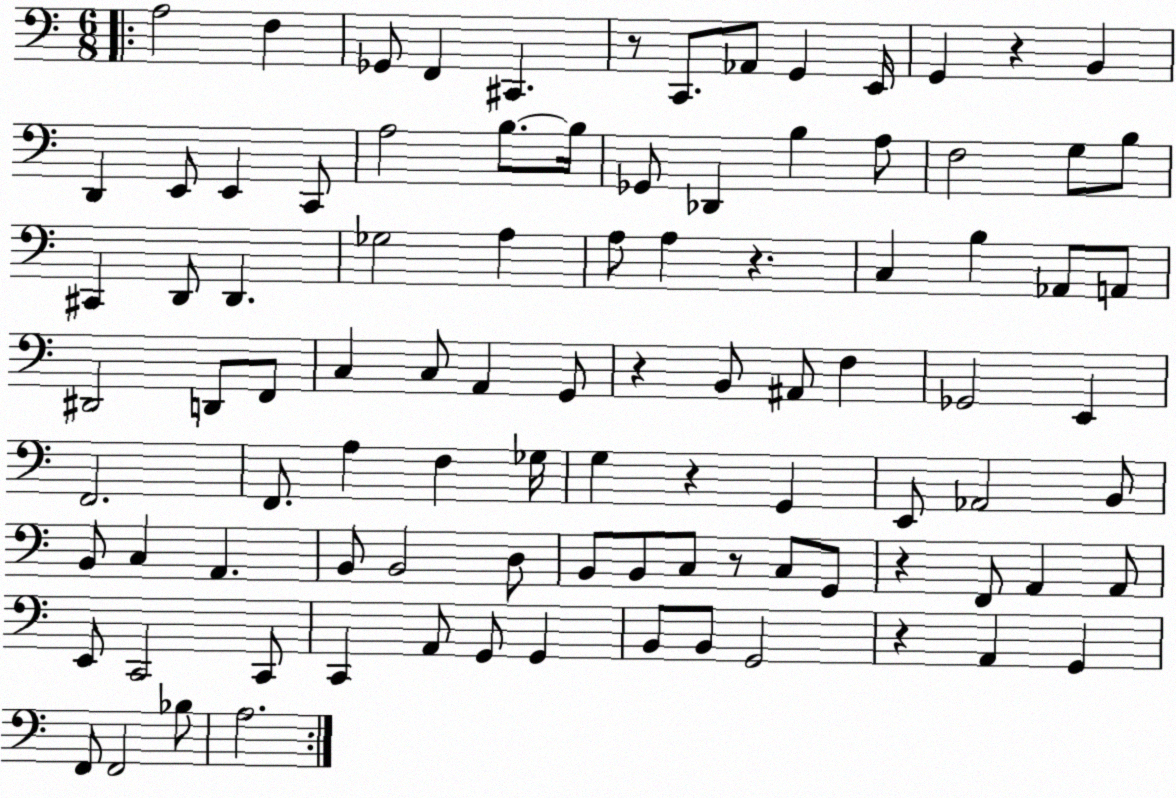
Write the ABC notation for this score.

X:1
T:
M:6/8
L:1/8
K:C clef=bass
|: A,4 F,2 | _G,, F,,2 ^C,,3 | z C,,3/2 _A,, G,,2 E,,/2 | G,,2 z2 B,,2 |
D,,2 E,, E,,2 C,, | A,4 B,3/2- B,/2 | _G,, _D,,2 B,2 A, | F,4 G, B, |
^C,,2 D,, D,,3 | _G,4 A,2 | A, A,2 z3 | C,2 B,2 _A,, =A,, |
^D,,4 =D,, F,, | C,2 C, A,,2 G,, | z2 B,, ^A,, F,2 | _G,,4 E,,2 |
F,,6 | F,,3/2 A,2 F,2 _G,/2 | G,2 z2 G,,2 | E,, _A,,4 B,, |
B,, C,2 A,,3 | B,, B,,4 D, | B,, B,, C, z C, G,, | z2 F,, A,,2 A,, |
E,, C,,4 C,, | C,,2 A,, G,, G,,2 | B,, B,, G,,4 | z2 A,,2 G,,2 |
F,, F,,4 _B, | A,6 :|